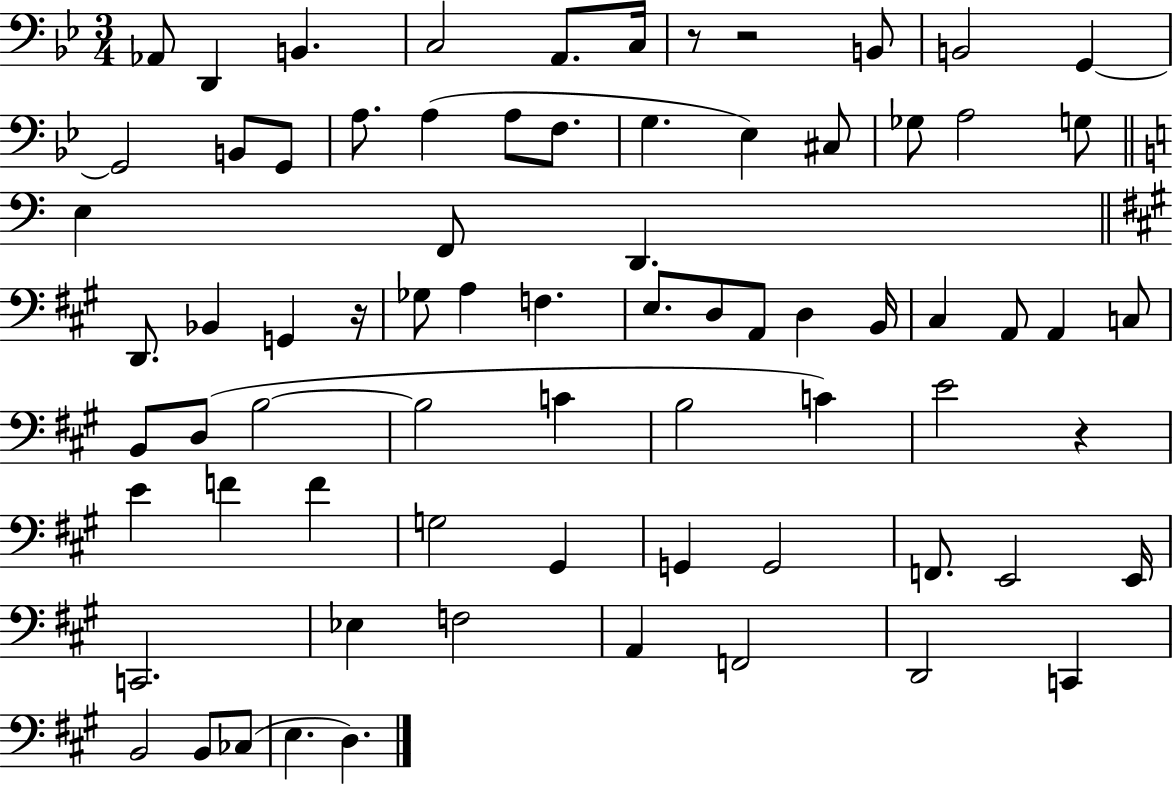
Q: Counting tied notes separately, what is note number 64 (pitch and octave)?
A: D2